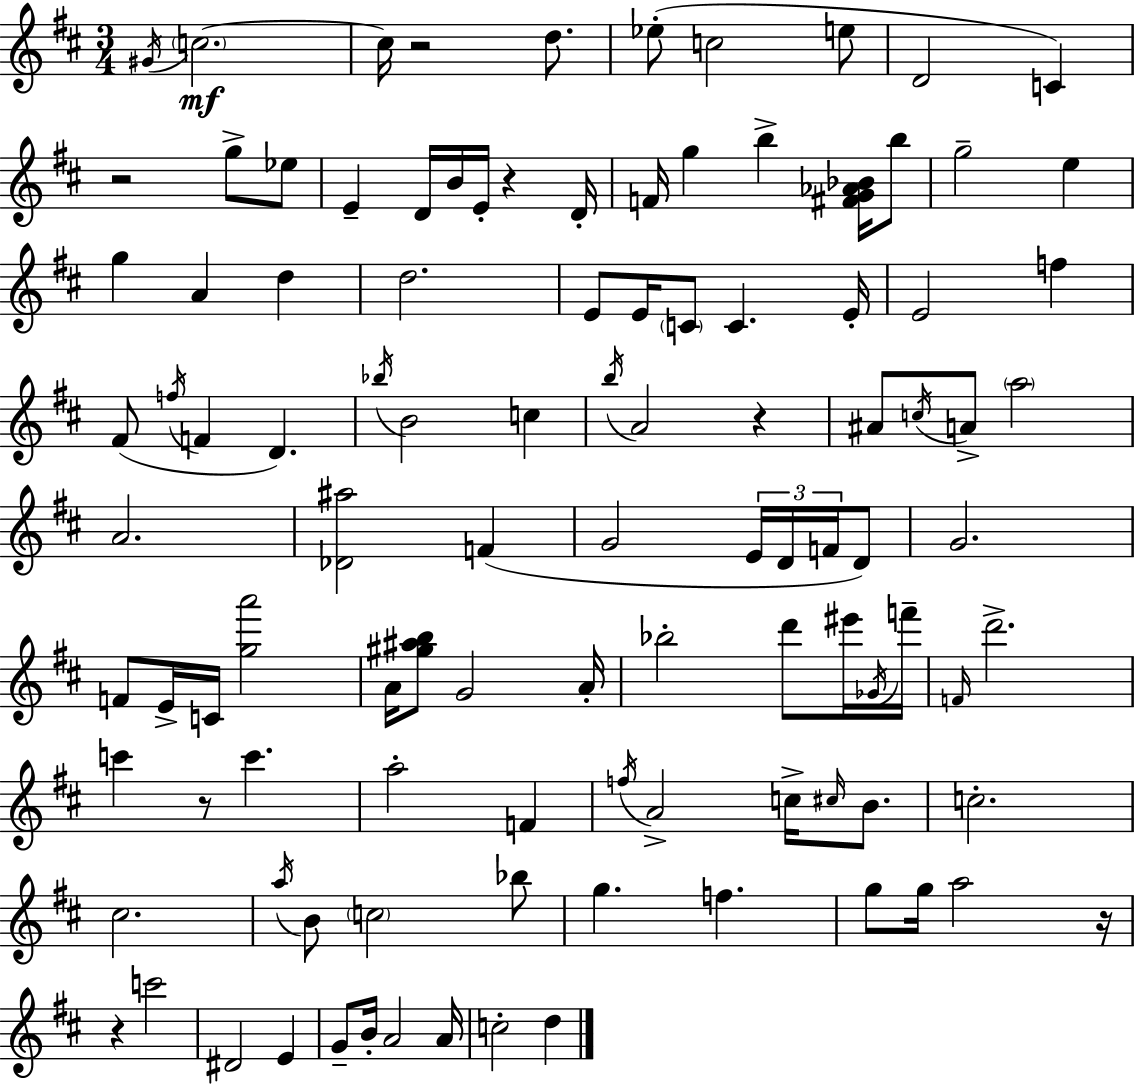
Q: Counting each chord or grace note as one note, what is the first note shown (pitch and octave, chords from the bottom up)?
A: G#4